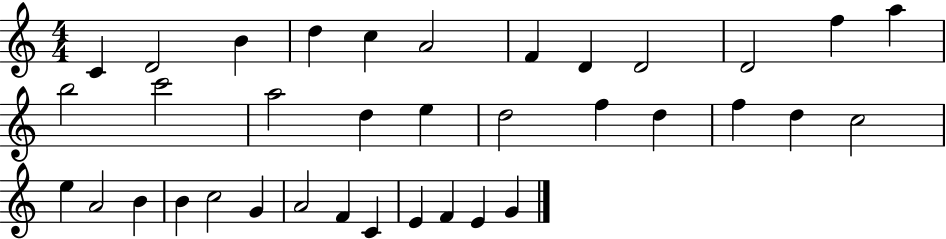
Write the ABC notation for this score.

X:1
T:
M:4/4
L:1/8
K:C
C2 D4 B2 | d2 c2 A4 | F2 D2 D4 | D4 f2 a2 |
b4 c'4 | a4 d2 e2 | d4 f2 d2 | f2 d2 c4 |
e2 A4 B2 | B2 c4 G2 | A4 F2 C2 | E2 F2 E2 G2 |]